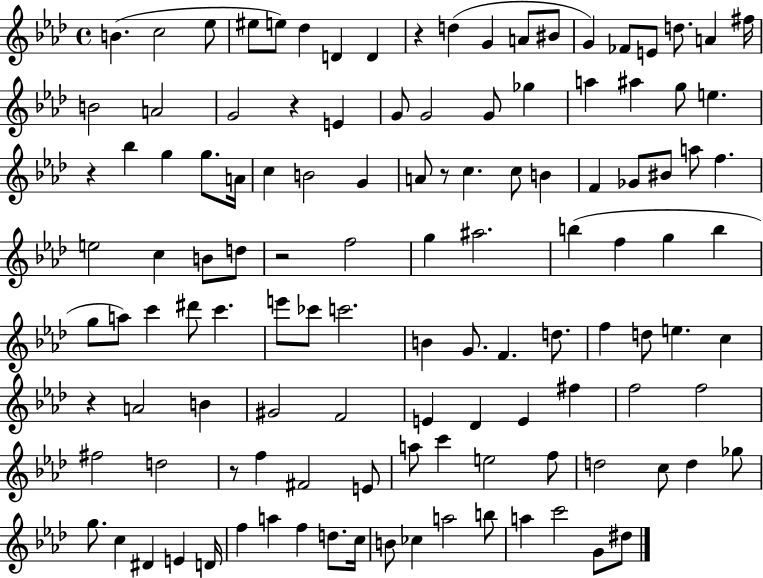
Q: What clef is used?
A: treble